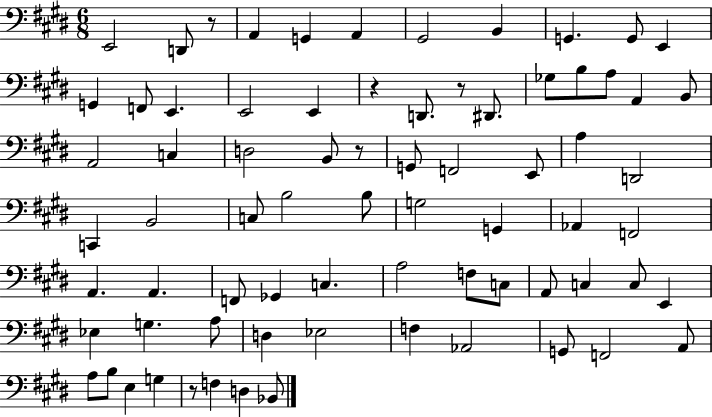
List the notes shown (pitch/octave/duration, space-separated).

E2/h D2/e R/e A2/q G2/q A2/q G#2/h B2/q G2/q. G2/e E2/q G2/q F2/e E2/q. E2/h E2/q R/q D2/e. R/e D#2/e. Gb3/e B3/e A3/e A2/q B2/e A2/h C3/q D3/h B2/e R/e G2/e F2/h E2/e A3/q D2/h C2/q B2/h C3/e B3/h B3/e G3/h G2/q Ab2/q F2/h A2/q. A2/q. F2/e Gb2/q C3/q. A3/h F3/e C3/e A2/e C3/q C3/e E2/q Eb3/q G3/q. A3/e D3/q Eb3/h F3/q Ab2/h G2/e F2/h A2/e A3/e B3/e E3/q G3/q R/e F3/q D3/q Bb2/e